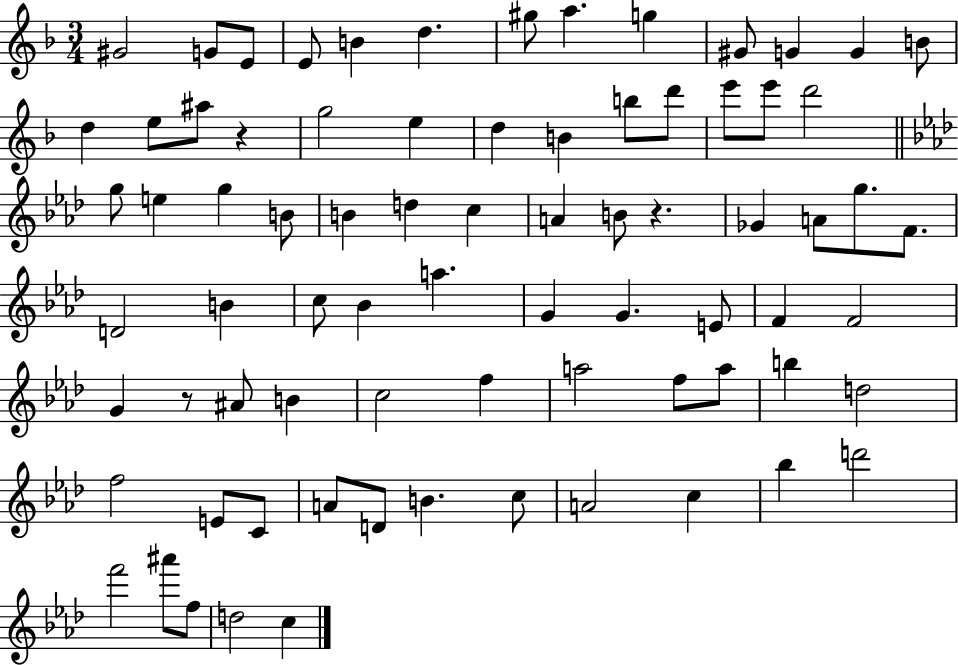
X:1
T:
M:3/4
L:1/8
K:F
^G4 =G E | E =B2 d3 | ^g a3 =g2 | ^G =G2 =G2 =B |
d2 e ^a z2 | g4 e2 | d2 =B2 =b d' | e' e' d'4 ||
K:Fm
g =e2 g2 =B | =B2 =d2 c2 | =A2 =B z3 | _G2 =A =g3/2 F3/2 |
=D4 =B2 | c B2 =a3 | G2 G3 =E | F2 F4 |
G2 z ^A =B2 | c4 f2 | =a4 f =a | =b2 =d4 |
f4 =E C | =A =D =B3 c | =A4 c2 | b2 =d'4 |
f'4 ^a' f | =d4 c2 |]